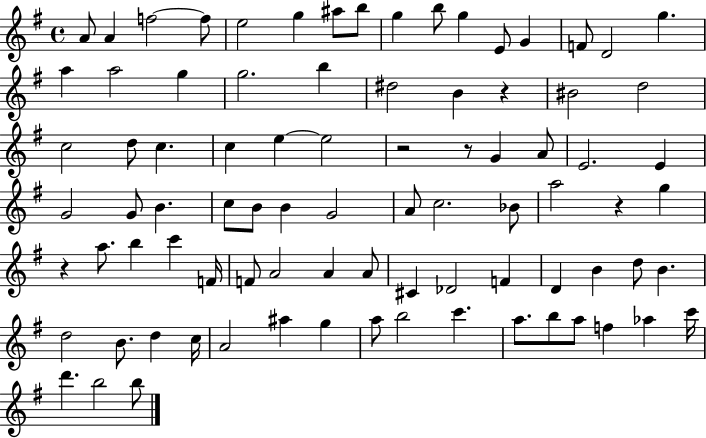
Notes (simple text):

A4/e A4/q F5/h F5/e E5/h G5/q A#5/e B5/e G5/q B5/e G5/q E4/e G4/q F4/e D4/h G5/q. A5/q A5/h G5/q G5/h. B5/q D#5/h B4/q R/q B#4/h D5/h C5/h D5/e C5/q. C5/q E5/q E5/h R/h R/e G4/q A4/e E4/h. E4/q G4/h G4/e B4/q. C5/e B4/e B4/q G4/h A4/e C5/h. Bb4/e A5/h R/q G5/q R/q A5/e. B5/q C6/q F4/s F4/e A4/h A4/q A4/e C#4/q Db4/h F4/q D4/q B4/q D5/e B4/q. D5/h B4/e. D5/q C5/s A4/h A#5/q G5/q A5/e B5/h C6/q. A5/e. B5/e A5/e F5/q Ab5/q C6/s D6/q. B5/h B5/e